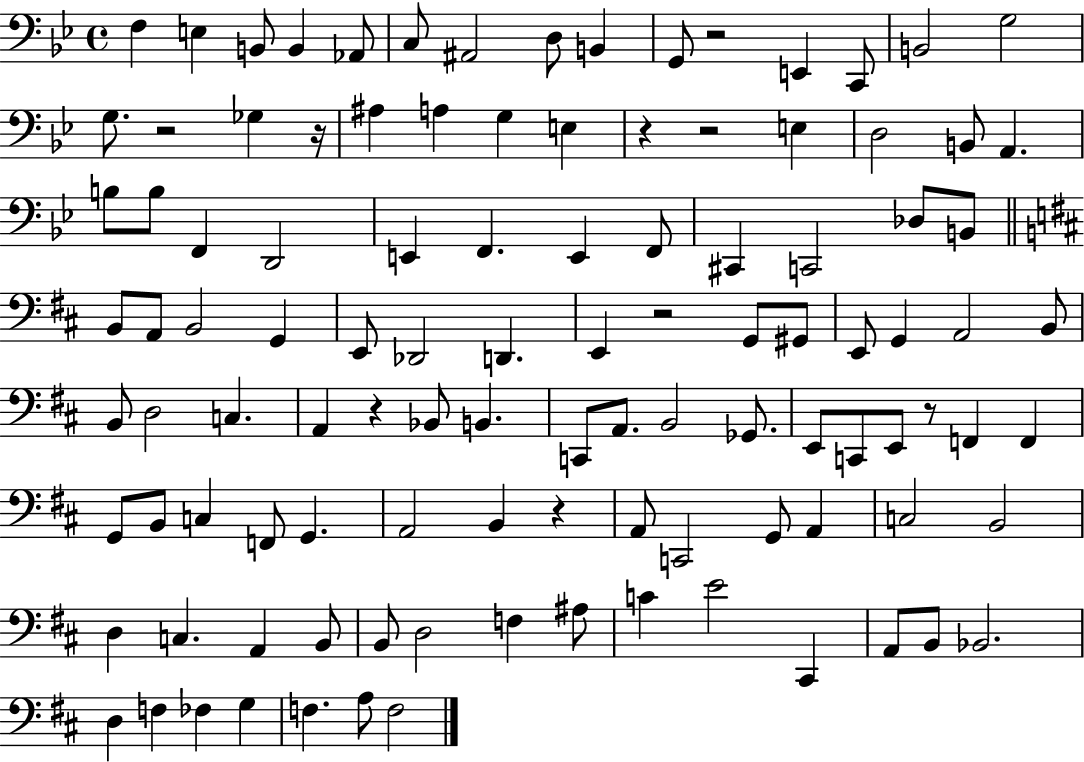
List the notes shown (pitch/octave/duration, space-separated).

F3/q E3/q B2/e B2/q Ab2/e C3/e A#2/h D3/e B2/q G2/e R/h E2/q C2/e B2/h G3/h G3/e. R/h Gb3/q R/s A#3/q A3/q G3/q E3/q R/q R/h E3/q D3/h B2/e A2/q. B3/e B3/e F2/q D2/h E2/q F2/q. E2/q F2/e C#2/q C2/h Db3/e B2/e B2/e A2/e B2/h G2/q E2/e Db2/h D2/q. E2/q R/h G2/e G#2/e E2/e G2/q A2/h B2/e B2/e D3/h C3/q. A2/q R/q Bb2/e B2/q. C2/e A2/e. B2/h Gb2/e. E2/e C2/e E2/e R/e F2/q F2/q G2/e B2/e C3/q F2/e G2/q. A2/h B2/q R/q A2/e C2/h G2/e A2/q C3/h B2/h D3/q C3/q. A2/q B2/e B2/e D3/h F3/q A#3/e C4/q E4/h C#2/q A2/e B2/e Bb2/h. D3/q F3/q Fb3/q G3/q F3/q. A3/e F3/h